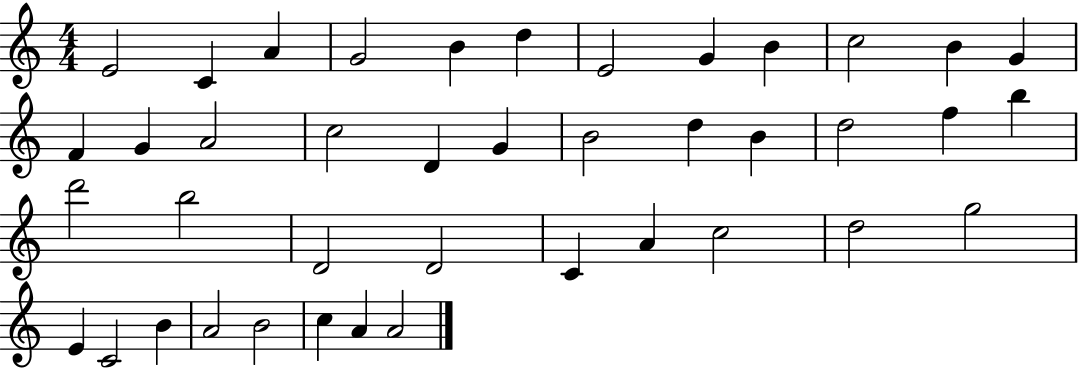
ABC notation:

X:1
T:
M:4/4
L:1/8
K:C
E4 C2 A2 | G4 B2 d2 | E4 G2 B2 | c4 B2 G2 |
F2 G2 A4 | c4 D2 G2 | B4 d2 B2 | d4 f2 b2 |
d'4 b4 | D4 D4 | C2 A2 c4 | d4 g4 |
E2 C4 B2 | A4 B4 | c2 A2 A4 |]